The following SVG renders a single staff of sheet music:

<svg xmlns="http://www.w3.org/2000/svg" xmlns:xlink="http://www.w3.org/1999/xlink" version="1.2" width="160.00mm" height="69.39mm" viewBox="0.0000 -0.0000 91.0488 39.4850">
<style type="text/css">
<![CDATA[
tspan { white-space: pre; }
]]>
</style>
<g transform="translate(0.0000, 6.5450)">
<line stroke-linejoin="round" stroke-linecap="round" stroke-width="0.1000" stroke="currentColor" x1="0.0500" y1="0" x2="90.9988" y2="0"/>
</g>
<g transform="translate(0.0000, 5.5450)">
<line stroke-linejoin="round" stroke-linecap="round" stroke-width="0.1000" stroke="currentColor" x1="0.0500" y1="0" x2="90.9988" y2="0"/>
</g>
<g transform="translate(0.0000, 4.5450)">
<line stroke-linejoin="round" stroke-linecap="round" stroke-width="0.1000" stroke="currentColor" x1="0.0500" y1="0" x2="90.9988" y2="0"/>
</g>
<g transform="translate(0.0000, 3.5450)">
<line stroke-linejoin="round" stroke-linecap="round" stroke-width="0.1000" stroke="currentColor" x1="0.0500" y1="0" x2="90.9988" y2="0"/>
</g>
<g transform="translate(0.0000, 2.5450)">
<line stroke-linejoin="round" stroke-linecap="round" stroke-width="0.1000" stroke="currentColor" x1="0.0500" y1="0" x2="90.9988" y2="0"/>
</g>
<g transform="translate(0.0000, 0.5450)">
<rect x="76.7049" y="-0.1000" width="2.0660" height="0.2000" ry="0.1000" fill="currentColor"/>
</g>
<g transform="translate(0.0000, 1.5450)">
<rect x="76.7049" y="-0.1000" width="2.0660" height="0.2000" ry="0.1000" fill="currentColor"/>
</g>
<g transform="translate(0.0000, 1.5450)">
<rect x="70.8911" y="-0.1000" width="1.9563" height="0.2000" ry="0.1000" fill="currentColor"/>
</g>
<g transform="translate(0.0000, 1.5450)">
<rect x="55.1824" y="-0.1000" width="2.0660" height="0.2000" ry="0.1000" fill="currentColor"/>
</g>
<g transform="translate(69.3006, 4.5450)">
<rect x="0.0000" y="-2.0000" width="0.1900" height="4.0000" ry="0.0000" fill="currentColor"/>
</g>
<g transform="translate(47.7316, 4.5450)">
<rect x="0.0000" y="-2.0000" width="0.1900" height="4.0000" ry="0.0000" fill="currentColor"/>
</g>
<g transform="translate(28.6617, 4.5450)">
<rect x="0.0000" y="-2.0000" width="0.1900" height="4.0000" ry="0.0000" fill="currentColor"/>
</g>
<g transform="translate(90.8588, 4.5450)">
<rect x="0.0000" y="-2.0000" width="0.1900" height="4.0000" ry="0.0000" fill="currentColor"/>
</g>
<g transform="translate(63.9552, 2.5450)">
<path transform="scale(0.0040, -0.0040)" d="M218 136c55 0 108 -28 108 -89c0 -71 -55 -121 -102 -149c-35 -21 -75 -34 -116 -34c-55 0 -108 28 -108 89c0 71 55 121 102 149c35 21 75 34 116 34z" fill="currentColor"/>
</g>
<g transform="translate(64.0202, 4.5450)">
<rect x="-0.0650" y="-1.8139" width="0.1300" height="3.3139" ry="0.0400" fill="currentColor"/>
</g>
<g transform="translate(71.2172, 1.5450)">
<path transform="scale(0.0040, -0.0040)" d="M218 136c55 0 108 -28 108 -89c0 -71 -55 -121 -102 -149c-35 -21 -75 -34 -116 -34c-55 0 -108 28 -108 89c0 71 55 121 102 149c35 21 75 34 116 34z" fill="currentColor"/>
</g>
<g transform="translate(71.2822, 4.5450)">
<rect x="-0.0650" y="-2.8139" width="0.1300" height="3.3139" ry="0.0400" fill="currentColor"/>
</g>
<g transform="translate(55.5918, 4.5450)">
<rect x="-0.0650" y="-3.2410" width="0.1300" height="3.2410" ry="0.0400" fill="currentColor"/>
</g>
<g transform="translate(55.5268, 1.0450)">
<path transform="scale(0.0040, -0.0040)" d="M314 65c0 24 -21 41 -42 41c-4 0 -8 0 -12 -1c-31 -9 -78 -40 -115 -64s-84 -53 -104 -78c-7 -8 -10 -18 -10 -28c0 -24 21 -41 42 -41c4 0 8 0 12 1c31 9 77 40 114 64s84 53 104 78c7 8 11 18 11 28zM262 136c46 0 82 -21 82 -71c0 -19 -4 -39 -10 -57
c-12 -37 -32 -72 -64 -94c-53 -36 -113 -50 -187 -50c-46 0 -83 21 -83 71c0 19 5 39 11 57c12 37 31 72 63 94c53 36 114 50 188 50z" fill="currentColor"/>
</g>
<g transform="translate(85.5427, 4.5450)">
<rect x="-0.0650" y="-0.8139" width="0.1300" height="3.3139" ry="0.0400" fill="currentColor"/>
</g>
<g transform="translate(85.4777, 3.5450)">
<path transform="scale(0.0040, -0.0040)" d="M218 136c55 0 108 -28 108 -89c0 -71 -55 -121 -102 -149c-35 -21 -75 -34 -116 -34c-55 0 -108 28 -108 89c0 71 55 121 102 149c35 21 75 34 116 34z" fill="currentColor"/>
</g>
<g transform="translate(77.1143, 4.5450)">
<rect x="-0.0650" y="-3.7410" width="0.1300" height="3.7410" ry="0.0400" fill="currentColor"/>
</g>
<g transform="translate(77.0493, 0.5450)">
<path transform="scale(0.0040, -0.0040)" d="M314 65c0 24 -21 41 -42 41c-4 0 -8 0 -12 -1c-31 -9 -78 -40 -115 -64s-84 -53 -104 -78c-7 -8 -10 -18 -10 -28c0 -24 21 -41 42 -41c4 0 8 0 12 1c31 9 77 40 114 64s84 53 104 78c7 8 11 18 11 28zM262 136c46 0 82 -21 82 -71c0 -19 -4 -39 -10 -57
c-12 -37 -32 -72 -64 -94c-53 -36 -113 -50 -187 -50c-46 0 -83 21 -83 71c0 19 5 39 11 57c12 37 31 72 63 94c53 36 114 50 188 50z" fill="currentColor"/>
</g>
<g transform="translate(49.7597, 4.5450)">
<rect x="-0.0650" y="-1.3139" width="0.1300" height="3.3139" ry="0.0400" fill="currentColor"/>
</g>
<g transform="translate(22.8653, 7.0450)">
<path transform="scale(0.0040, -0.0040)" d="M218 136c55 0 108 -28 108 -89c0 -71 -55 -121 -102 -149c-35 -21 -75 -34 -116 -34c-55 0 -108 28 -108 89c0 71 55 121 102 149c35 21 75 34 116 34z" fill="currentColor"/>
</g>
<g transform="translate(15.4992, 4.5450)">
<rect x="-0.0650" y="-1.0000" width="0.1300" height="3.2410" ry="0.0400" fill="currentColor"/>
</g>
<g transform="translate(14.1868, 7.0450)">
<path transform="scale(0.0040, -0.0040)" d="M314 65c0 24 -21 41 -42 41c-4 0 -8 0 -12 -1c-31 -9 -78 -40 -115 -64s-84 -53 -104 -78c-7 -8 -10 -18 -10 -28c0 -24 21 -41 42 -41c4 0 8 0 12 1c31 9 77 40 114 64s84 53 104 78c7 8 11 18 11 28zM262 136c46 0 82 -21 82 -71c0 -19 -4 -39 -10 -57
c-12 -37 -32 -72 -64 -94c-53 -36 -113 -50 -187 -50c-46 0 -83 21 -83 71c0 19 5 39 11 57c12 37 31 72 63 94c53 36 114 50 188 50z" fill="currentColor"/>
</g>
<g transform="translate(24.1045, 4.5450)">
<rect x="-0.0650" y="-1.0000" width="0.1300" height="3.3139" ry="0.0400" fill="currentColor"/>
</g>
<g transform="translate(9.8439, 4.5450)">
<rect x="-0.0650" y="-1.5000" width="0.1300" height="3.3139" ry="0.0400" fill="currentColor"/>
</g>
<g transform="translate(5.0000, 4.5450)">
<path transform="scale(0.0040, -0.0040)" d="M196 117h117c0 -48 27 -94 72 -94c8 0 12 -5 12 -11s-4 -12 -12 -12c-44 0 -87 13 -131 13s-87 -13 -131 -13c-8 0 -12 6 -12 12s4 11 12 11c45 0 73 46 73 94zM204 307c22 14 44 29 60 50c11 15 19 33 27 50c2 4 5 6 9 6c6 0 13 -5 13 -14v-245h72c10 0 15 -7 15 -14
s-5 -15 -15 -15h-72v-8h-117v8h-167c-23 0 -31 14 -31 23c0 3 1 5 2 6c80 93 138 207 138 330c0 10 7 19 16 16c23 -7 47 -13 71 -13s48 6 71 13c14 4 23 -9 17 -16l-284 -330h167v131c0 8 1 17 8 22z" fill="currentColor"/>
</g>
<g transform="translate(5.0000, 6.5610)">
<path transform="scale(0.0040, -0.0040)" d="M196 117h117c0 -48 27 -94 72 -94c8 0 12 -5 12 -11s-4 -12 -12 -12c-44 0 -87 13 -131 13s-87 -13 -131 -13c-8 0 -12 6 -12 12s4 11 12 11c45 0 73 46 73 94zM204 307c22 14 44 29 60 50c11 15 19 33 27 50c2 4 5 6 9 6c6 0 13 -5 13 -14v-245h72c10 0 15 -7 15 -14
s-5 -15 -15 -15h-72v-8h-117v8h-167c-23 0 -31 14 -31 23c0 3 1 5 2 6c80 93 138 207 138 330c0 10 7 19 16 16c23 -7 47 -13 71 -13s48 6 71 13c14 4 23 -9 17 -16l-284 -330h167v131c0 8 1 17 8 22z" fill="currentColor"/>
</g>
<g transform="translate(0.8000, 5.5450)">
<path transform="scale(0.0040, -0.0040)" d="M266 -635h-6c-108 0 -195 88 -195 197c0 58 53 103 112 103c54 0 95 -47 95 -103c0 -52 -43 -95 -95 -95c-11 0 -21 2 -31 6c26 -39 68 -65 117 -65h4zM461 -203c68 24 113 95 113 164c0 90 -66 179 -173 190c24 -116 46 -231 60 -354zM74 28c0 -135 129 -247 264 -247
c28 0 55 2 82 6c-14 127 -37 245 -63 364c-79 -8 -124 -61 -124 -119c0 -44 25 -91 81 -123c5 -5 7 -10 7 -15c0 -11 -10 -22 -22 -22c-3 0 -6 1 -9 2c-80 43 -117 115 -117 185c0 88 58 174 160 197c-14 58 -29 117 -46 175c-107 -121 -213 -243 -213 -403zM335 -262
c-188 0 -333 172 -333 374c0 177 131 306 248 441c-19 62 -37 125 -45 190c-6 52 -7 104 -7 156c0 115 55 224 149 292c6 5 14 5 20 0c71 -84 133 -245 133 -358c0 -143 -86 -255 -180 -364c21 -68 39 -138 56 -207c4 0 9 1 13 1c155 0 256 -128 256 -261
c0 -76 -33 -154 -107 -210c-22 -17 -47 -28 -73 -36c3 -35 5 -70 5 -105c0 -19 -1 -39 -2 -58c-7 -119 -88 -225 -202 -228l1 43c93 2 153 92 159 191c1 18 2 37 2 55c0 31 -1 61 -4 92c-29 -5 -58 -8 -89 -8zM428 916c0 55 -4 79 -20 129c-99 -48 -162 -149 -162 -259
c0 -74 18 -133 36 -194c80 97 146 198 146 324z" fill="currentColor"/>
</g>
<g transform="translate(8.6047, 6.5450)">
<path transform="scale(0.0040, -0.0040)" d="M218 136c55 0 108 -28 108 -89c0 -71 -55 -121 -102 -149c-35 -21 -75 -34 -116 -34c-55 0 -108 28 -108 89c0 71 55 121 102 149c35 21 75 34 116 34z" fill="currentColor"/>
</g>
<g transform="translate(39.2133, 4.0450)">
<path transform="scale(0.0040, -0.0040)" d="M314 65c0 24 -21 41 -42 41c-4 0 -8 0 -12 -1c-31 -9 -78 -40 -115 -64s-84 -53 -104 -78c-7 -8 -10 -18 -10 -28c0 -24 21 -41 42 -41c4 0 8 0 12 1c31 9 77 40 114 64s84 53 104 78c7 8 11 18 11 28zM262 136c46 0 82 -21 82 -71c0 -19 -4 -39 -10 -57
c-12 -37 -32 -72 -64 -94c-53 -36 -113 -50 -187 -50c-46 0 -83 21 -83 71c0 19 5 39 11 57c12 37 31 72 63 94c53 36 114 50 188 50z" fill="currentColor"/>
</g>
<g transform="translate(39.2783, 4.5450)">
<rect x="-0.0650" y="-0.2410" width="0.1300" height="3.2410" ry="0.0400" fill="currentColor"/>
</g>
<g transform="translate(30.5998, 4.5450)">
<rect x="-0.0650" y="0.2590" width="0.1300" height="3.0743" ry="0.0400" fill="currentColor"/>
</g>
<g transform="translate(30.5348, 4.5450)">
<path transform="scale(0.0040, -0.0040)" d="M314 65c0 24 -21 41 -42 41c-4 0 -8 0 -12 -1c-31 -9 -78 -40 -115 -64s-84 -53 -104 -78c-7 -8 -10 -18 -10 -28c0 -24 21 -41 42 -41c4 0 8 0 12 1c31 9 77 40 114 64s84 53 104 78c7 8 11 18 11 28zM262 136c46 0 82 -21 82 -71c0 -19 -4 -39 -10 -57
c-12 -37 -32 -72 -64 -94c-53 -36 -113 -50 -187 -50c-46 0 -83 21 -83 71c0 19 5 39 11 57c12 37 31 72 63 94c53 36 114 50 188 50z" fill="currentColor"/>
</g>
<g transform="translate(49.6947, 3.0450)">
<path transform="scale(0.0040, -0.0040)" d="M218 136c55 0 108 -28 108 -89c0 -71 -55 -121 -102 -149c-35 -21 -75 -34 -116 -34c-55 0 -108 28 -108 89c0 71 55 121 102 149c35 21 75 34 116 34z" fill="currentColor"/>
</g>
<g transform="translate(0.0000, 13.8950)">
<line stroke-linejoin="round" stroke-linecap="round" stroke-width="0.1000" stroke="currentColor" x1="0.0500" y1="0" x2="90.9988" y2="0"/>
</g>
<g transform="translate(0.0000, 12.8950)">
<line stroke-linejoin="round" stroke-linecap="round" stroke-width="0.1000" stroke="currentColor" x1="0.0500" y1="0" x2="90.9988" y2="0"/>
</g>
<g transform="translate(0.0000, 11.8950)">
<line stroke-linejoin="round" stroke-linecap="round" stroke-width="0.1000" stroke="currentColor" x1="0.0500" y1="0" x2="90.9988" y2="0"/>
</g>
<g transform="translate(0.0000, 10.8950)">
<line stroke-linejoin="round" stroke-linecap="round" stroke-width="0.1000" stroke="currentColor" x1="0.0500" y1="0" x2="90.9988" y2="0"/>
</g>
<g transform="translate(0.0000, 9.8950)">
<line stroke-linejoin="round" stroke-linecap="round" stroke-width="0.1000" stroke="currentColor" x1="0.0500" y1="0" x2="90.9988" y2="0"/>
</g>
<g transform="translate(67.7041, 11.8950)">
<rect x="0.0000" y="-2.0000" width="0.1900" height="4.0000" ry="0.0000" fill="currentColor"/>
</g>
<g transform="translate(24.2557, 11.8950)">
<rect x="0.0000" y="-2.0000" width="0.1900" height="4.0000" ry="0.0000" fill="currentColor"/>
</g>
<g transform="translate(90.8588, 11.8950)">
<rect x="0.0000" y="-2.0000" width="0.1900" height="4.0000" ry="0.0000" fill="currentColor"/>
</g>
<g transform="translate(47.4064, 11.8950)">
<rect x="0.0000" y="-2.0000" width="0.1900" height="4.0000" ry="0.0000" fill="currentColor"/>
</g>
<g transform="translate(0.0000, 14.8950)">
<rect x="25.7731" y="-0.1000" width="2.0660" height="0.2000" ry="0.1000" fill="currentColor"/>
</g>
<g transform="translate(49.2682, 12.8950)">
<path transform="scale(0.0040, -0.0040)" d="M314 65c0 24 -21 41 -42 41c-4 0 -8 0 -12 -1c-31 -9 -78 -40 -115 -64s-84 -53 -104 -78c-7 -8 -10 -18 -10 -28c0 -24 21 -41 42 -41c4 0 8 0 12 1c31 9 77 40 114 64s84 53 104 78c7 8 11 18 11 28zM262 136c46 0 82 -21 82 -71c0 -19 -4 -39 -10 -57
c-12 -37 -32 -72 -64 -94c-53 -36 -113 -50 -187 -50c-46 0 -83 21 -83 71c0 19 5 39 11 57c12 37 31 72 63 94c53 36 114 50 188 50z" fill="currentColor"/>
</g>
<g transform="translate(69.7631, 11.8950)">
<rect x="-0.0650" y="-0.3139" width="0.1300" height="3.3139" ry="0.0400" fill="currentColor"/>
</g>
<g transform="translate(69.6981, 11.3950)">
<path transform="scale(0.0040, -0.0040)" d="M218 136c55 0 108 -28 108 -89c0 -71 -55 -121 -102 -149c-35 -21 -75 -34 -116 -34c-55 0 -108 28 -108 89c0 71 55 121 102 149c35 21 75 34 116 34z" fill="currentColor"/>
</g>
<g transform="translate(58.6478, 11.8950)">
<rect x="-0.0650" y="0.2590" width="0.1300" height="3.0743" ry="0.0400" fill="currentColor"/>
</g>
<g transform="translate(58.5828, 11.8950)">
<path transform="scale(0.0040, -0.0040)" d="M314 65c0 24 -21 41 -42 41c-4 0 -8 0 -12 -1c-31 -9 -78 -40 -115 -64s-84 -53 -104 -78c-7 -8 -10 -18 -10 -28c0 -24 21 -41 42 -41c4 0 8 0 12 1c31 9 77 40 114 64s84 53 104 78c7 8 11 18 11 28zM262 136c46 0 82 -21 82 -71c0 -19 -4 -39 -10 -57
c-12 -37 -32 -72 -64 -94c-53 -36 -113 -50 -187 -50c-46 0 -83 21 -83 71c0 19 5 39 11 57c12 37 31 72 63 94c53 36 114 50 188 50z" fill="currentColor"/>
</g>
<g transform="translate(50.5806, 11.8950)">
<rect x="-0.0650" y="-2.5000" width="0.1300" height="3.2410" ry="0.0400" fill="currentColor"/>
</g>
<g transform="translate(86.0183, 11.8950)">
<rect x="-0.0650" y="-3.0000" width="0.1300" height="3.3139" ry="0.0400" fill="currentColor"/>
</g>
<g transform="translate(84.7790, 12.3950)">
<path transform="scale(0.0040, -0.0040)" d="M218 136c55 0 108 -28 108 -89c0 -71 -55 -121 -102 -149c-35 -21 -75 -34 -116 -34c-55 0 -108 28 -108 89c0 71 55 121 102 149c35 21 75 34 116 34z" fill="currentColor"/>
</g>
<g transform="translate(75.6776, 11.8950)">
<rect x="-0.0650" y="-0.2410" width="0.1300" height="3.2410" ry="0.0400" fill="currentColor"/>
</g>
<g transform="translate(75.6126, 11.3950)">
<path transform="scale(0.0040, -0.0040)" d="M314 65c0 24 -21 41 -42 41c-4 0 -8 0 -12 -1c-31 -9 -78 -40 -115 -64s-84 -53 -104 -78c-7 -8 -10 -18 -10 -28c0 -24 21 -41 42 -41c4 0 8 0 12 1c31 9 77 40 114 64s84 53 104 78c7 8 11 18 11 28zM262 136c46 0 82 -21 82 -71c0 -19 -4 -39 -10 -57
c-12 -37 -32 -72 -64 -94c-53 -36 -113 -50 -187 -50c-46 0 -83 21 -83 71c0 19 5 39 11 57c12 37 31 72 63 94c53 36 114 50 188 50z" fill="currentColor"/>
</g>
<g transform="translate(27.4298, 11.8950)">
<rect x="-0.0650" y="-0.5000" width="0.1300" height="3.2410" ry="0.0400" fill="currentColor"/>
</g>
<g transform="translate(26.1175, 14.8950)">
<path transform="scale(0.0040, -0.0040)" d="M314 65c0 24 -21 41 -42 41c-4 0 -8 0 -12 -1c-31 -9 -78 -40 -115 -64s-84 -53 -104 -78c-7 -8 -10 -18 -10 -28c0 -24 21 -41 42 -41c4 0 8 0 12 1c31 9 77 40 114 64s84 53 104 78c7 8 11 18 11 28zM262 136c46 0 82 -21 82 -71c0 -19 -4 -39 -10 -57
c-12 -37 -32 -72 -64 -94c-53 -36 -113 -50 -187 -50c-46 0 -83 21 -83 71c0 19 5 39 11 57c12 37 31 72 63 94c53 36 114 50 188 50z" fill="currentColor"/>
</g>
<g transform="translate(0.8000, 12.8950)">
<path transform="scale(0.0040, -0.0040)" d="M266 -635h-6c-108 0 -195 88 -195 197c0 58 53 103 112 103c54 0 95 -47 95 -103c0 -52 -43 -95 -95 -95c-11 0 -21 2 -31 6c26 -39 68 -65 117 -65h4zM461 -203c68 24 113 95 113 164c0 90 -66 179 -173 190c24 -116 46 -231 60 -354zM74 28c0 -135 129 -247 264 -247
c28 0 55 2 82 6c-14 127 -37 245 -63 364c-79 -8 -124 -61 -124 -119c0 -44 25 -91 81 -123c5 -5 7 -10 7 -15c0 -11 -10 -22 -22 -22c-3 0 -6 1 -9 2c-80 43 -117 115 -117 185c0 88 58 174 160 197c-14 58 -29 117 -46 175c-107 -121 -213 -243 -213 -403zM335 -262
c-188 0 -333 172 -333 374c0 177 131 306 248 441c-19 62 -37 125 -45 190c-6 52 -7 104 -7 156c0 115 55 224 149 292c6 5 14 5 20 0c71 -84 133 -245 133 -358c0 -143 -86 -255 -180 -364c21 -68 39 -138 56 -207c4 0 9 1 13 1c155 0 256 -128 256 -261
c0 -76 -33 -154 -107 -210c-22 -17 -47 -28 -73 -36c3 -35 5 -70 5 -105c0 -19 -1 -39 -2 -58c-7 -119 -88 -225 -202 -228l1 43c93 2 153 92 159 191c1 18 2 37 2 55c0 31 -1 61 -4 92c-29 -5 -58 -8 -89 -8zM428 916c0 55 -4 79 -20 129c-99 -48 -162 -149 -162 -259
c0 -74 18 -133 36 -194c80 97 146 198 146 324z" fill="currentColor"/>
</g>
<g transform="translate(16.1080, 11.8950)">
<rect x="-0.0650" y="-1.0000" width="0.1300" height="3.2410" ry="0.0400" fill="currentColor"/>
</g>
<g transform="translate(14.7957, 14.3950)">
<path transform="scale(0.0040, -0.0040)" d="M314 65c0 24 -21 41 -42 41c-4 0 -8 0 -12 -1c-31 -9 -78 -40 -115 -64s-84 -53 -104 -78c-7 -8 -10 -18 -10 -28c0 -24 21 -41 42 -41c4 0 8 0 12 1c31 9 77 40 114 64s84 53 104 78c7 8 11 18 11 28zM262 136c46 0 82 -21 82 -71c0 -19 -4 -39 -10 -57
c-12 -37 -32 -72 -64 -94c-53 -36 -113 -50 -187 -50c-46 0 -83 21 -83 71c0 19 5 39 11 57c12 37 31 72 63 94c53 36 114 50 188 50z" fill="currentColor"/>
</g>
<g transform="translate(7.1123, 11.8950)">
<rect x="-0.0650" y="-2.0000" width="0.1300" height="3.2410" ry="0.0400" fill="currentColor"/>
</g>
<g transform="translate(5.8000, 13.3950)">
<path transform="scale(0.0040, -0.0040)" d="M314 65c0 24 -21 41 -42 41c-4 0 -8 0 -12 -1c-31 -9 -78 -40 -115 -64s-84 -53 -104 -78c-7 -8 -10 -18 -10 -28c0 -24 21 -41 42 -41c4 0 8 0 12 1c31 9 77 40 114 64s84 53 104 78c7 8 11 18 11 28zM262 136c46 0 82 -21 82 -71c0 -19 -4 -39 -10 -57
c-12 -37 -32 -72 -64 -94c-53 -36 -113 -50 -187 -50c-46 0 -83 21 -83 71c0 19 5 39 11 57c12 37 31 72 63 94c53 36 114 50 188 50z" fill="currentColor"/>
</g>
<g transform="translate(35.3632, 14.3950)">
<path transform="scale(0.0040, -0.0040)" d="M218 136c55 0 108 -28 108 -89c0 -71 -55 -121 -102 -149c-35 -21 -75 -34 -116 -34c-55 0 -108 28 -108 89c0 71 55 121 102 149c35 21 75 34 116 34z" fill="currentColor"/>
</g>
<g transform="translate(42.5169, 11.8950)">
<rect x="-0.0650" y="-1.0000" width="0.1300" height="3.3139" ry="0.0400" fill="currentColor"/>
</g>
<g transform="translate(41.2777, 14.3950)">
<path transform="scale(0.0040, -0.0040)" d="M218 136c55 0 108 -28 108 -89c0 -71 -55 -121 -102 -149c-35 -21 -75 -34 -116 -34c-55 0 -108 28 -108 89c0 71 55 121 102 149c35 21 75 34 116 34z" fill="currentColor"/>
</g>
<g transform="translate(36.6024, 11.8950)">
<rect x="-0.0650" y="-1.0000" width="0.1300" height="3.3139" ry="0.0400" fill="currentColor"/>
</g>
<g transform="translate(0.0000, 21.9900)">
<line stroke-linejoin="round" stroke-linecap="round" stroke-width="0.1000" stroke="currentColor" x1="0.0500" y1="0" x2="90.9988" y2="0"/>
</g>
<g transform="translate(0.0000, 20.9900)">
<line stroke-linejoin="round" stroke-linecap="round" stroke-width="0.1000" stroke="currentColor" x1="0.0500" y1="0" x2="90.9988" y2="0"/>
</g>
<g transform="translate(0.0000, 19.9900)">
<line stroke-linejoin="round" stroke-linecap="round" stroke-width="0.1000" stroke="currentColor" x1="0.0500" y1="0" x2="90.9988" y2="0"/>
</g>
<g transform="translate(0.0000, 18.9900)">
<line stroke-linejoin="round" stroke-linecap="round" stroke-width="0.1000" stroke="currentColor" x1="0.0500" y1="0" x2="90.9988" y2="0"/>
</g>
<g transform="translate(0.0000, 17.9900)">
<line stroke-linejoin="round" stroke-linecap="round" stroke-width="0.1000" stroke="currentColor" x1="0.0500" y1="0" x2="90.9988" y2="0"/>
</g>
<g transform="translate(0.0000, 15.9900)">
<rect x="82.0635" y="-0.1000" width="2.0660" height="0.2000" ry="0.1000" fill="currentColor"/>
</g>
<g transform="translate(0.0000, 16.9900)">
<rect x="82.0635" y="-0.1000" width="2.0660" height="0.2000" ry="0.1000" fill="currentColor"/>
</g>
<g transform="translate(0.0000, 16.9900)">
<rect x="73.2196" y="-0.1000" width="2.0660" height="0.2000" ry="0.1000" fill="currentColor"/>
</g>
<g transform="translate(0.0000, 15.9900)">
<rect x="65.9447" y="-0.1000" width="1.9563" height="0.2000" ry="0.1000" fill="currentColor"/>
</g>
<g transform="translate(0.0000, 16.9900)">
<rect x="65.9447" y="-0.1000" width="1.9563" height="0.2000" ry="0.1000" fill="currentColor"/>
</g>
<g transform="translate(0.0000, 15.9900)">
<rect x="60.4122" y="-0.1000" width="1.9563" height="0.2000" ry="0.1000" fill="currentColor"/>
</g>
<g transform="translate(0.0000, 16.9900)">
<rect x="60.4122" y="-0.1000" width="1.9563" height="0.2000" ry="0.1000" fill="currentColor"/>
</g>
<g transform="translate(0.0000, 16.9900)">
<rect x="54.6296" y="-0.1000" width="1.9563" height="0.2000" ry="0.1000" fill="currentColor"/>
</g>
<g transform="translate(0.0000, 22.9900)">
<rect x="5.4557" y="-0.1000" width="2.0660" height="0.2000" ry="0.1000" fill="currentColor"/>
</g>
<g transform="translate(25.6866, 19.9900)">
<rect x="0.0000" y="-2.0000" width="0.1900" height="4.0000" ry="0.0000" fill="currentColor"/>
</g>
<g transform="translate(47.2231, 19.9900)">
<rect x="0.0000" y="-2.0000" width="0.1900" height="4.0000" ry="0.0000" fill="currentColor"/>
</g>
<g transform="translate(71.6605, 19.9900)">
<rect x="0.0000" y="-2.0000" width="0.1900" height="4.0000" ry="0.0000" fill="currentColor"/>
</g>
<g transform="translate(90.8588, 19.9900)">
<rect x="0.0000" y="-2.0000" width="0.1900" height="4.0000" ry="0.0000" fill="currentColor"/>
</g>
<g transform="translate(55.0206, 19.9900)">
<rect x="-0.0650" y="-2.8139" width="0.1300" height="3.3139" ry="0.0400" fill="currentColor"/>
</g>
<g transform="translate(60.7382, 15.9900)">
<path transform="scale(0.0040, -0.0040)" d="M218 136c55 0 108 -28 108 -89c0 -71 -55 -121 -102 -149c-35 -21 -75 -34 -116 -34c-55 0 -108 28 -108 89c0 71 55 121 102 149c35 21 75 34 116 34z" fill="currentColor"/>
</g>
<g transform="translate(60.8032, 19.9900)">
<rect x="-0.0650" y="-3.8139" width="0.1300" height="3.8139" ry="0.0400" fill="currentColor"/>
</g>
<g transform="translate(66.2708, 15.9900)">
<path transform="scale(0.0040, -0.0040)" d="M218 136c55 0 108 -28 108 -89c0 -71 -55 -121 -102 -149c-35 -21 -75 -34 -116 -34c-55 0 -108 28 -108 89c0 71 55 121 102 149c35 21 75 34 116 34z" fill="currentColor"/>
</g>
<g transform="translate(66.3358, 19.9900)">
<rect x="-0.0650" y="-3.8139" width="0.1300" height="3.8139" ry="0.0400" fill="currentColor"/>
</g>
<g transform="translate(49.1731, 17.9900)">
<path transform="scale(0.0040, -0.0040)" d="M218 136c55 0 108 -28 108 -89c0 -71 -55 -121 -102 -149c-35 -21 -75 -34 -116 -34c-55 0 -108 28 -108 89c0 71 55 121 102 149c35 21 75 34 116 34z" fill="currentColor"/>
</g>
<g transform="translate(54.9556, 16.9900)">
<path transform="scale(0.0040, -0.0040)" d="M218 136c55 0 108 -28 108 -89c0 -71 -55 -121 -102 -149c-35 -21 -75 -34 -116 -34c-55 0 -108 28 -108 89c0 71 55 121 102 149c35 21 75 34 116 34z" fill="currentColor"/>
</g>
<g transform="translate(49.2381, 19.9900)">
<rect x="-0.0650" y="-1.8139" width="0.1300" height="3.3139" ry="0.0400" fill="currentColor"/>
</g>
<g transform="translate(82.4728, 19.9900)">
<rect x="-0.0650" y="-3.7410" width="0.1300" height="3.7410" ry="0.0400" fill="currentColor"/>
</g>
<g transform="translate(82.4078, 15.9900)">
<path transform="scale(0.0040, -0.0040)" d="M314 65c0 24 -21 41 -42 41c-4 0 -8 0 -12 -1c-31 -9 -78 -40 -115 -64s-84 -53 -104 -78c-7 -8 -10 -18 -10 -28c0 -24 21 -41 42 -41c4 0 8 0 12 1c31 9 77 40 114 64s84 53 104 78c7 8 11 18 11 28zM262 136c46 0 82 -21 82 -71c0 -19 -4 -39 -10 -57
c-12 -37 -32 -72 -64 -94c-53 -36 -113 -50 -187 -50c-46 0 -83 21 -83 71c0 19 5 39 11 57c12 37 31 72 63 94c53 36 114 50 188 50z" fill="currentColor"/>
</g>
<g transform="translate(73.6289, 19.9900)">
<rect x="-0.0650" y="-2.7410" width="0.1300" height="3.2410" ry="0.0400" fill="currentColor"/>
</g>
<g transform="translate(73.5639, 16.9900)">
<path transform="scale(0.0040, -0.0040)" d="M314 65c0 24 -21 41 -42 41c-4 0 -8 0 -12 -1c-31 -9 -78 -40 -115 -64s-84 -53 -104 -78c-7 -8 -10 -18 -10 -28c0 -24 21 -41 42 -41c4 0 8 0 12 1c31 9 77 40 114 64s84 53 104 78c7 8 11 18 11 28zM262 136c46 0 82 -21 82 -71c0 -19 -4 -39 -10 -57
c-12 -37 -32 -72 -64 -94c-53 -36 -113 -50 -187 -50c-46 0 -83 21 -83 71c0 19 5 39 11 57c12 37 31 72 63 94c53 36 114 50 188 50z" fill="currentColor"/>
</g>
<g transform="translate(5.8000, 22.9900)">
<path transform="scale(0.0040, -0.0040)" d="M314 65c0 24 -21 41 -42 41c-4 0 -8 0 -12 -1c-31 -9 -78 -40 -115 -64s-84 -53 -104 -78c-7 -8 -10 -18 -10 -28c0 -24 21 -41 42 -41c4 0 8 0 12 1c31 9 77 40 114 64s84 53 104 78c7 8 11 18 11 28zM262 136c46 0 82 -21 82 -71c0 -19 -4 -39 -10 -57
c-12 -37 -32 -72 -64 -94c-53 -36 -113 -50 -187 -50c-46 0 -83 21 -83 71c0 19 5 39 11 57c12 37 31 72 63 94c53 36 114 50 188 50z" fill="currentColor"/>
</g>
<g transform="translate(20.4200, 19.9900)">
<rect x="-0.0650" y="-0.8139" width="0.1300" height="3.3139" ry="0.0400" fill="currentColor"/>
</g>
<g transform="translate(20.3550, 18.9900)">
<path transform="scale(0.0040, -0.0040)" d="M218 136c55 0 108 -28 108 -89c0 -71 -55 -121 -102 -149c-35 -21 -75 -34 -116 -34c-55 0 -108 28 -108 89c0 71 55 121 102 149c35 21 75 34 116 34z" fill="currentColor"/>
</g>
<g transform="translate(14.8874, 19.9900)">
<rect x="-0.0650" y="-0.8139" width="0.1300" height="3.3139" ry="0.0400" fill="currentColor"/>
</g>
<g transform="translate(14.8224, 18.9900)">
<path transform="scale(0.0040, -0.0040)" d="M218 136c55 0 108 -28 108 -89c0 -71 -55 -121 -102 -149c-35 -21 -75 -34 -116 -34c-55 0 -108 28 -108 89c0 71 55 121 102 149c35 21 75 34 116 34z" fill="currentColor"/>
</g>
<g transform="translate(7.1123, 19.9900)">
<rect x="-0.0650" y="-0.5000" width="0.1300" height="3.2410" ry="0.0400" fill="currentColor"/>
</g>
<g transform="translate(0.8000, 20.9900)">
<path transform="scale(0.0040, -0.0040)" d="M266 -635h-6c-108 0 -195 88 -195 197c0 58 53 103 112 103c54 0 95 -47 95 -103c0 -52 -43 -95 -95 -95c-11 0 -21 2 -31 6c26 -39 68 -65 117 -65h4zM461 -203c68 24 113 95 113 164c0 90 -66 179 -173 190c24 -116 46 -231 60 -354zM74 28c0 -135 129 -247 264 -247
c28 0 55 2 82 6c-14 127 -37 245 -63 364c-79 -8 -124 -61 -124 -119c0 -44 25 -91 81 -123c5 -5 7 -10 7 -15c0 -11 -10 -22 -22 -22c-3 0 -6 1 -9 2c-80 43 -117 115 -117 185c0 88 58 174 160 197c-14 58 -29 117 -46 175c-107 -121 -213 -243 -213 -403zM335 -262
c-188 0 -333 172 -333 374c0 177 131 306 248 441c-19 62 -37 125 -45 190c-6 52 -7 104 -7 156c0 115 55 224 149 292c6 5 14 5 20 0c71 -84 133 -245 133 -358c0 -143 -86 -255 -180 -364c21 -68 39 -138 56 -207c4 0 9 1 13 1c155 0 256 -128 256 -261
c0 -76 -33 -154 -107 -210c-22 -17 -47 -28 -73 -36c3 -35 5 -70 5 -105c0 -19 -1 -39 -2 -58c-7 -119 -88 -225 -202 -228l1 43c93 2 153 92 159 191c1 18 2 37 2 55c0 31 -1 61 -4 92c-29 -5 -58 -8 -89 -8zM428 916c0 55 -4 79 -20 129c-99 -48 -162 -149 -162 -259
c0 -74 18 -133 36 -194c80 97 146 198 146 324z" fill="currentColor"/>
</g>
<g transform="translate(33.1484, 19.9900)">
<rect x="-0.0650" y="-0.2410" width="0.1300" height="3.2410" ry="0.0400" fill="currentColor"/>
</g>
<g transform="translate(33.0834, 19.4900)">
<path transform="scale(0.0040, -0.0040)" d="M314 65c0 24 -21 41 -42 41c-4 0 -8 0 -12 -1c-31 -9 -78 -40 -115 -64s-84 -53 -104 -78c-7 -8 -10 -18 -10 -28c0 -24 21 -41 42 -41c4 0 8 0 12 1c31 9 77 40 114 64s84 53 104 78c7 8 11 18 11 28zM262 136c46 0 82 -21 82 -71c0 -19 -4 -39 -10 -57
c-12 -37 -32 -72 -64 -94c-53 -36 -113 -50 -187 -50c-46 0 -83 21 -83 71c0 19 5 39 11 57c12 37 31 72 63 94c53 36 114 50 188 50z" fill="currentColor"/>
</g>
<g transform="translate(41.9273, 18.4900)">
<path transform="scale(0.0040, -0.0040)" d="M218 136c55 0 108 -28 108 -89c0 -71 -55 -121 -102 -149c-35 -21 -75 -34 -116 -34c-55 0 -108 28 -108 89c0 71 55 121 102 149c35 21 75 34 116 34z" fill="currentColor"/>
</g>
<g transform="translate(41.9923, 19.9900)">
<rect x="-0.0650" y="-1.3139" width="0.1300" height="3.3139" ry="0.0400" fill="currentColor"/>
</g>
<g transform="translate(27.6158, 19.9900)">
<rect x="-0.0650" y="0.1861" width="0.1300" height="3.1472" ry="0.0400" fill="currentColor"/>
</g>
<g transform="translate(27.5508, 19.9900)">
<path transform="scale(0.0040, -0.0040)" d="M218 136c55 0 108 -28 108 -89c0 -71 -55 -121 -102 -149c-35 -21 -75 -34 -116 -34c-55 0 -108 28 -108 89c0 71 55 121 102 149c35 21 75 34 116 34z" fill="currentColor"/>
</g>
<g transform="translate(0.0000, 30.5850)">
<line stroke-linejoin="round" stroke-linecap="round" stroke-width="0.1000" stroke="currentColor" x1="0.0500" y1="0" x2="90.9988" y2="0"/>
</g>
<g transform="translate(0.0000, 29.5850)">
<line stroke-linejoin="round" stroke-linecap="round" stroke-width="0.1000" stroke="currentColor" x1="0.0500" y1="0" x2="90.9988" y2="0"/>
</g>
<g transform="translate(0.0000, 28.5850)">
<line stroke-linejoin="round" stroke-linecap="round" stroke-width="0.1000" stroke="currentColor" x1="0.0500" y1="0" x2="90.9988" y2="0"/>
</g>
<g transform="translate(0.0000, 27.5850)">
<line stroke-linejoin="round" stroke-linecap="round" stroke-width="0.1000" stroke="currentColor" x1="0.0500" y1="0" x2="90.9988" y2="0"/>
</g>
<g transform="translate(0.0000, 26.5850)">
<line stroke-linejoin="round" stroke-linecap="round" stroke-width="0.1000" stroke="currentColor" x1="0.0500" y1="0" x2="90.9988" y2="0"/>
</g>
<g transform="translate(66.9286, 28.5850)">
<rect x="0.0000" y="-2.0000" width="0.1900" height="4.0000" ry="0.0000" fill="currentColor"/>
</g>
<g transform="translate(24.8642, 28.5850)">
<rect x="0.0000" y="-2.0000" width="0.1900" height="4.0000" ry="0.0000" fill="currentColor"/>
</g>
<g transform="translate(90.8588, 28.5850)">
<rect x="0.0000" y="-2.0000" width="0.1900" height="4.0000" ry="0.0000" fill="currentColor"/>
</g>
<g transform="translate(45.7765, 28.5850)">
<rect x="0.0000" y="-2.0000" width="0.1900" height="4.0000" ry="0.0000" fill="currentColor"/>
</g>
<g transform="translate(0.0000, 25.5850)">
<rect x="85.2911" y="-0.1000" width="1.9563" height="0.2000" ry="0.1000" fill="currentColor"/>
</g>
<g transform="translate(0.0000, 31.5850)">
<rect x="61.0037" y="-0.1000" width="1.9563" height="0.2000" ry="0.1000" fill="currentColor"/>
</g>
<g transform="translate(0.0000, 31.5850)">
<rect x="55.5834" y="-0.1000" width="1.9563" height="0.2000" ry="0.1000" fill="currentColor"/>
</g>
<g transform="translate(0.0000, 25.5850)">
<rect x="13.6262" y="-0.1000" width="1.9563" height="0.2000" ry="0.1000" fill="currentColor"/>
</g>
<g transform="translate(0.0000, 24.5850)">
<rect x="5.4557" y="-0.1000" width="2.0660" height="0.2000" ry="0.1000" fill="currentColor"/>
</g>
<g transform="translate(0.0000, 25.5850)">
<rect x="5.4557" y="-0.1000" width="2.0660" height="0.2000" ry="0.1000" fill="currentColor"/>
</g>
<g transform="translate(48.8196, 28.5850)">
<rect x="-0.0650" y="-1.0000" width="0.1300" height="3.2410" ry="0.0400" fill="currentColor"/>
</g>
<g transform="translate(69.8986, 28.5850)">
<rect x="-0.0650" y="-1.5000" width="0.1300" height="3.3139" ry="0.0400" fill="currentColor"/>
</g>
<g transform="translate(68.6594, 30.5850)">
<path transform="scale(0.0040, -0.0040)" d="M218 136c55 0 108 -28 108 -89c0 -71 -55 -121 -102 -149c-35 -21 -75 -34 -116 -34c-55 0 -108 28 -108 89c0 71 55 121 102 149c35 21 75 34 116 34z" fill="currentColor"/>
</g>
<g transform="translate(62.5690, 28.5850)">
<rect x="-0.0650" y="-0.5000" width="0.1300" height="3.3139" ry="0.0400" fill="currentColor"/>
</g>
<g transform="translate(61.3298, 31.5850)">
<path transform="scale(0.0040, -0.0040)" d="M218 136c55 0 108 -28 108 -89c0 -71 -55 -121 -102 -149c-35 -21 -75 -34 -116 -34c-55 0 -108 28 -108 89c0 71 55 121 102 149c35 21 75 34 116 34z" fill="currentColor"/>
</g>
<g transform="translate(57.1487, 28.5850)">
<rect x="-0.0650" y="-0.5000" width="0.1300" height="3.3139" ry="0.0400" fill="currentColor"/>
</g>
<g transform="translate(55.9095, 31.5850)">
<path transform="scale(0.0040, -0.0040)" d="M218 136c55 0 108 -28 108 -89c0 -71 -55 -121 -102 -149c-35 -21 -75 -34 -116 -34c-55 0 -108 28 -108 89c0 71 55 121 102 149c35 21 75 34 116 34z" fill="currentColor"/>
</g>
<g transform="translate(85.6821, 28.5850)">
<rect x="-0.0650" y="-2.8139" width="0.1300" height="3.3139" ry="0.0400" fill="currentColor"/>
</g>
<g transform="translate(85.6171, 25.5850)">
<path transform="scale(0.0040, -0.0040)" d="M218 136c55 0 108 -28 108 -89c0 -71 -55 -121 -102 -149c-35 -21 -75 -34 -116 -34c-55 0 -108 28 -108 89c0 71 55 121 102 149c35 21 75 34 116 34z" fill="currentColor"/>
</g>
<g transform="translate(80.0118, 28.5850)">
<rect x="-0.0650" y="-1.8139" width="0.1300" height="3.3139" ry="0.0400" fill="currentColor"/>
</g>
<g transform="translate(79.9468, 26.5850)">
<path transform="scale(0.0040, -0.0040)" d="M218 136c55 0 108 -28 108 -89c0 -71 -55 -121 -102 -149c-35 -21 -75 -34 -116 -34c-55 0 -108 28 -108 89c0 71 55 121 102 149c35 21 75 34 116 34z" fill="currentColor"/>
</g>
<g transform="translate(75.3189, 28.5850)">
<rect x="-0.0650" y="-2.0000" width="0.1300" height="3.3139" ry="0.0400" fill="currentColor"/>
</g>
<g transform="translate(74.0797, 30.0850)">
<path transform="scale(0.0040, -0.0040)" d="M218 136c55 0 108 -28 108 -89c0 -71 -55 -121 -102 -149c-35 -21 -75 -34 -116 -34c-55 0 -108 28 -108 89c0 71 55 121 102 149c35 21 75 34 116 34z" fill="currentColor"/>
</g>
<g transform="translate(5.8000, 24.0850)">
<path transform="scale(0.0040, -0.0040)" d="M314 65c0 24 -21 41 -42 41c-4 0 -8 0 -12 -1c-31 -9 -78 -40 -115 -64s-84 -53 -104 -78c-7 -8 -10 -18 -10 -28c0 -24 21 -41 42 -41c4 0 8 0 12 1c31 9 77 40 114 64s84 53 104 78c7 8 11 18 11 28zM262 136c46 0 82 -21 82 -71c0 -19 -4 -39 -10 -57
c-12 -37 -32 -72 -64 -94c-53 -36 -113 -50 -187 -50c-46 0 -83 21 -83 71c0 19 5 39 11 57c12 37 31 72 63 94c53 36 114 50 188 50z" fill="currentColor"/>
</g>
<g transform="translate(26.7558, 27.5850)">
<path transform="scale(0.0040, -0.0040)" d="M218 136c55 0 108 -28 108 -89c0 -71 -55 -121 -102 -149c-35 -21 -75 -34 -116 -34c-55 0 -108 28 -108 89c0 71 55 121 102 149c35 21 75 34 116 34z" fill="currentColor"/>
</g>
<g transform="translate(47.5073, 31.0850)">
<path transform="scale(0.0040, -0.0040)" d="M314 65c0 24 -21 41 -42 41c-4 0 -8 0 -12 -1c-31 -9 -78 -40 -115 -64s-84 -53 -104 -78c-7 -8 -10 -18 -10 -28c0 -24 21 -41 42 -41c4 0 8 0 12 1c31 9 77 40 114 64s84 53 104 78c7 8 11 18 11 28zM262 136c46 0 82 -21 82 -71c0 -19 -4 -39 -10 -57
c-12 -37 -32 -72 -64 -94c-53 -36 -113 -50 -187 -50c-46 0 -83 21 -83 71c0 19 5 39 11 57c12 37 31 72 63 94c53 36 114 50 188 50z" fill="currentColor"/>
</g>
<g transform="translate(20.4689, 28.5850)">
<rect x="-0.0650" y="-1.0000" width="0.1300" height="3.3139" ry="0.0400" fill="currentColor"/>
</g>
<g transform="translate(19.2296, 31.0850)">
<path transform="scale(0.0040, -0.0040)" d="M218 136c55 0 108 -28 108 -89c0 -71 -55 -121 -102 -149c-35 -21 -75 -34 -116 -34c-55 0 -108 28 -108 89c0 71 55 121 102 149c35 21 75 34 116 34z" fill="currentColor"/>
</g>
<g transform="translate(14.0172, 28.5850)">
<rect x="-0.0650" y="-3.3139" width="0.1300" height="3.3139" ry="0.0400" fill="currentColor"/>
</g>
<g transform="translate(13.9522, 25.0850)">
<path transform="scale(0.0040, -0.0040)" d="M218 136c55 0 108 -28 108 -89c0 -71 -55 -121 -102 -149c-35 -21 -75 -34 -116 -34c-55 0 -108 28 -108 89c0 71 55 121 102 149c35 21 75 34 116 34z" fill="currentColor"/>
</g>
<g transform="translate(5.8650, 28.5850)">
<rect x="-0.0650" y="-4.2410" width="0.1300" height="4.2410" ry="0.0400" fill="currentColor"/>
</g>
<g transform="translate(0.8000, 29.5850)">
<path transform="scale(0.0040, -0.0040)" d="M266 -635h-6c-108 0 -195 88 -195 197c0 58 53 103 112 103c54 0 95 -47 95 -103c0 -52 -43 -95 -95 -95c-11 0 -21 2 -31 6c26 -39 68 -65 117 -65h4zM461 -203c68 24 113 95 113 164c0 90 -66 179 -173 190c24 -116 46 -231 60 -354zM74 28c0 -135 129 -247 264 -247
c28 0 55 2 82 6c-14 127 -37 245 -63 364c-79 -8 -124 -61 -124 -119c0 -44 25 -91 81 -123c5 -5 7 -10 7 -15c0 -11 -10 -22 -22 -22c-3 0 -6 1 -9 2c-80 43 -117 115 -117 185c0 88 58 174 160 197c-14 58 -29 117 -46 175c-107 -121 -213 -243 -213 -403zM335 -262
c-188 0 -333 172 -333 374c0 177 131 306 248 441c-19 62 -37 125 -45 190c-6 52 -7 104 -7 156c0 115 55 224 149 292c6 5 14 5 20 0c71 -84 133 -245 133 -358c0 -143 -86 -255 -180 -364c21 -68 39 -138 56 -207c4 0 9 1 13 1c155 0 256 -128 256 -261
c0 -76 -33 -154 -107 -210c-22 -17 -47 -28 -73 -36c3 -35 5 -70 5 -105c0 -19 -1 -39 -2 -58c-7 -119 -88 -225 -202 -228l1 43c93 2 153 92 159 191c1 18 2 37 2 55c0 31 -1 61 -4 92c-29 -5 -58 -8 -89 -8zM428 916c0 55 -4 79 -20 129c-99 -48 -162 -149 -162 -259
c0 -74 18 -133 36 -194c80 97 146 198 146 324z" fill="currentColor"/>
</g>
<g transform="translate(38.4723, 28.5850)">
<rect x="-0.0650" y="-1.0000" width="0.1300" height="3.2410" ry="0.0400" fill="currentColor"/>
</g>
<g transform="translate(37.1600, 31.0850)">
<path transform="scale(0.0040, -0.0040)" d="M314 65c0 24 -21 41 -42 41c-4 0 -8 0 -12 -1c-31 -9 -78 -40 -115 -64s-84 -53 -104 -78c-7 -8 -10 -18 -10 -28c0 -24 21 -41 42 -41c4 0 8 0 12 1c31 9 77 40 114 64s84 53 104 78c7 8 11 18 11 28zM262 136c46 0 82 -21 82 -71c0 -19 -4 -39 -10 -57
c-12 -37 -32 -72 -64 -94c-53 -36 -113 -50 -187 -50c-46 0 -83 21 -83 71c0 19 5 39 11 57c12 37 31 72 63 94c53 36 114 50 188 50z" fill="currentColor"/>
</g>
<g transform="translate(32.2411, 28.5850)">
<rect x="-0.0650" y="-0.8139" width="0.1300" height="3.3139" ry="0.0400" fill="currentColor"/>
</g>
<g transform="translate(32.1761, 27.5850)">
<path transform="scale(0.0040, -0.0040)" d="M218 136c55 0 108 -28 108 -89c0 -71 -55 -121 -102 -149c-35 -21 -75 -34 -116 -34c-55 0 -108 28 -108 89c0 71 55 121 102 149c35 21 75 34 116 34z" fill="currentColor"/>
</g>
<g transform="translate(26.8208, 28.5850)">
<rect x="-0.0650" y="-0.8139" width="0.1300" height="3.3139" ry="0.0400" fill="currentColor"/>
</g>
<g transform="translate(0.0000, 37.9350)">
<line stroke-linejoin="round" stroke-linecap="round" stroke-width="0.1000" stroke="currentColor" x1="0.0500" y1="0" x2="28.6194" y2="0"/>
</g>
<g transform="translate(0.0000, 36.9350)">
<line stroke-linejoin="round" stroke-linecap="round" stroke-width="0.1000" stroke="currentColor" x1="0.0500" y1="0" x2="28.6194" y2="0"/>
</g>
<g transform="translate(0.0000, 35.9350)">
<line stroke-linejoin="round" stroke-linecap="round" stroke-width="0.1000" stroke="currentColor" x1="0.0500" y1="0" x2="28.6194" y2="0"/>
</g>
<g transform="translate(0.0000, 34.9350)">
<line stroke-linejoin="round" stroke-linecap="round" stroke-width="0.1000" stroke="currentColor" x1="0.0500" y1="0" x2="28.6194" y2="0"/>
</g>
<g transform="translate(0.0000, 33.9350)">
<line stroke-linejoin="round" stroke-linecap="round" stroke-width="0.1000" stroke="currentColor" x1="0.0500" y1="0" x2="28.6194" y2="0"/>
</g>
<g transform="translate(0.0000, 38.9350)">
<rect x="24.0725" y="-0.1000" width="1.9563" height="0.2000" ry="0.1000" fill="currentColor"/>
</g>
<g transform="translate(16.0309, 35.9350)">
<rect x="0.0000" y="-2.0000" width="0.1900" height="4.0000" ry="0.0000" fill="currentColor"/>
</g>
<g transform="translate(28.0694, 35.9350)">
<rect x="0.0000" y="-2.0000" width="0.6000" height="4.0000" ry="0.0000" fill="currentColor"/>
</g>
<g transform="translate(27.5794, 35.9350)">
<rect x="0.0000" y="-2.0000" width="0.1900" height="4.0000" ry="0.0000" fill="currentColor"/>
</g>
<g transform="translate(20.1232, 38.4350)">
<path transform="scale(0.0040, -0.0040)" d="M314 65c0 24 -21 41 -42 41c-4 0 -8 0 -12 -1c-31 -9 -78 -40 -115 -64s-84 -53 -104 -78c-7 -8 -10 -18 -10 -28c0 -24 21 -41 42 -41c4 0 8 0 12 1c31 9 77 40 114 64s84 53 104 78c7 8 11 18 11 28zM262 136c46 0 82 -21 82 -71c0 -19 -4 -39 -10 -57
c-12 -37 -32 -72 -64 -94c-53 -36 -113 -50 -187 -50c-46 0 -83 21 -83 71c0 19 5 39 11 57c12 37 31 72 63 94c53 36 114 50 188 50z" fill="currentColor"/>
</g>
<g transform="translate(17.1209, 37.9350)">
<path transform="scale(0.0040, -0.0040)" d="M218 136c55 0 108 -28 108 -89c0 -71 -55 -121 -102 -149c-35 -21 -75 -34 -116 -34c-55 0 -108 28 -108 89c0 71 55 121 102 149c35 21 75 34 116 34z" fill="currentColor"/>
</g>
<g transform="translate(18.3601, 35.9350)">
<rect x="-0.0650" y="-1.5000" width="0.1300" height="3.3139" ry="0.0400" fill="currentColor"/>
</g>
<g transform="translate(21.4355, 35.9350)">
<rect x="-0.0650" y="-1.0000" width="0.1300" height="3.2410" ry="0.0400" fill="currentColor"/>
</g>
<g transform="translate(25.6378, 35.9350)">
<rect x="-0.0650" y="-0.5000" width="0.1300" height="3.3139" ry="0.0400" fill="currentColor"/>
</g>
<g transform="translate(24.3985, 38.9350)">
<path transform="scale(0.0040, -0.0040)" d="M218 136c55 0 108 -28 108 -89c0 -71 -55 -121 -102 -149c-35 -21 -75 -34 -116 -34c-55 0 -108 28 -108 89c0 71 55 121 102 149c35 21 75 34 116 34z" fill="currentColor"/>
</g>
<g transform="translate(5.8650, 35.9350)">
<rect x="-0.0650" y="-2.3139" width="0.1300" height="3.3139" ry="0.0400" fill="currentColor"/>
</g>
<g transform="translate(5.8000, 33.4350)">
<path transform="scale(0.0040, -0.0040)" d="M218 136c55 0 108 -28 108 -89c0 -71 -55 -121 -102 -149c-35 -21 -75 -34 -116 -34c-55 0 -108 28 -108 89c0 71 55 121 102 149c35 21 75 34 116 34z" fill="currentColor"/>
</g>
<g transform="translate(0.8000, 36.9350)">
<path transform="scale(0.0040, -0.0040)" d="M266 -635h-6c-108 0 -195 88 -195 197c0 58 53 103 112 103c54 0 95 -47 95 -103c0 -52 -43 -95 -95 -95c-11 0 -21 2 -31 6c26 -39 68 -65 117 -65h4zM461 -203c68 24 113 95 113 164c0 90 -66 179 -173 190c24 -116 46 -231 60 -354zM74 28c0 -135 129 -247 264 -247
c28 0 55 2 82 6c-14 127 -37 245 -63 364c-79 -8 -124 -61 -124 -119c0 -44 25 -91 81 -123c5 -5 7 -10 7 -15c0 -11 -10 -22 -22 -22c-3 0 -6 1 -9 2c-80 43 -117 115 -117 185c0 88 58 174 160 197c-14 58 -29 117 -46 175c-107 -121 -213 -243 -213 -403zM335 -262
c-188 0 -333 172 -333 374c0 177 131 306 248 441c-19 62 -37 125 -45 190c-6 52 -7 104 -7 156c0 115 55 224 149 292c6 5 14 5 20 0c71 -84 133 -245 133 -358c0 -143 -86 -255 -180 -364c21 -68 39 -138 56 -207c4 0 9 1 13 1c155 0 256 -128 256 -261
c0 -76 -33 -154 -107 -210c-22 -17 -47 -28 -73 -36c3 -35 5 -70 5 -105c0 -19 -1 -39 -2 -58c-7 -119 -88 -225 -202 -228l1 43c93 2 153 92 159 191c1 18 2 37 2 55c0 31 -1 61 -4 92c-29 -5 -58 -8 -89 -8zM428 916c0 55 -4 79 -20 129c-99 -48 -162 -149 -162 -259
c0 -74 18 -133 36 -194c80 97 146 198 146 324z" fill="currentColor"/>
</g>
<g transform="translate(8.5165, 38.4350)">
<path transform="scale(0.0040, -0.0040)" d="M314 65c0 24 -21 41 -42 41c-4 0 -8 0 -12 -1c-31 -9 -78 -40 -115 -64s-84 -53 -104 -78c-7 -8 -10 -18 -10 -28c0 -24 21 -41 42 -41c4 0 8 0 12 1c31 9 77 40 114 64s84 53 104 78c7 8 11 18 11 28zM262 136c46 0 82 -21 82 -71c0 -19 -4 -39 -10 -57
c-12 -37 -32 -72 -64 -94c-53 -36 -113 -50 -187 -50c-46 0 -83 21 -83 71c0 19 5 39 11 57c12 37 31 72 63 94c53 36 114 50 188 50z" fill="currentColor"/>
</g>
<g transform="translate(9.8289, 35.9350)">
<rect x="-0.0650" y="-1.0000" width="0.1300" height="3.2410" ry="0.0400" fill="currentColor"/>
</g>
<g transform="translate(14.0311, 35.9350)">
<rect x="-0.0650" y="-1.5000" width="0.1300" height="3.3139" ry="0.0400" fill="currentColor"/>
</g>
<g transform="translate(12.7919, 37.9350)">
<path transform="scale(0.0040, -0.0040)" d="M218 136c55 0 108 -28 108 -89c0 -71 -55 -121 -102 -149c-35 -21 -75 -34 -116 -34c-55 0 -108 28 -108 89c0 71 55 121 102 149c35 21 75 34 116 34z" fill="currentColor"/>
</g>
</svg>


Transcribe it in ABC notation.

X:1
T:
M:4/4
L:1/8
K:C
E2 D4 D2 | B4 c4 | e2 b4 f2 | a2 c'4 d2 |
F4 D4 | C4 D2 D2 | G4 B4 | c2 c4 A2 |
C4 d2 d2 | B2 c4 e2 | f2 a2 c'2 c'2 | a4 c'4 |
d'4 b2 D2 | d2 d2 D4 | D4 C2 C2 | E2 F2 f2 a2 |
g2 D4 E2 | E2 D4 C2 |]